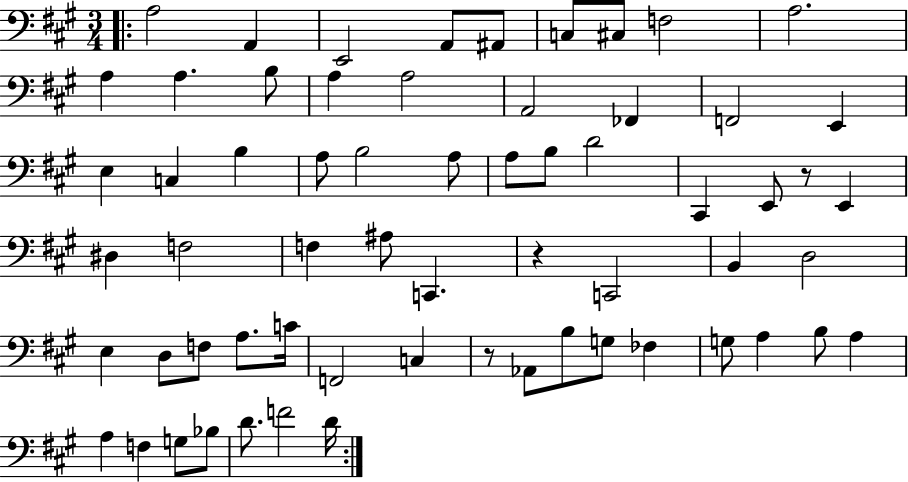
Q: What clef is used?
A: bass